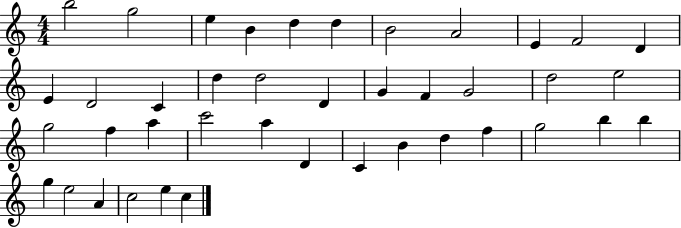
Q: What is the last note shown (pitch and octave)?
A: C5